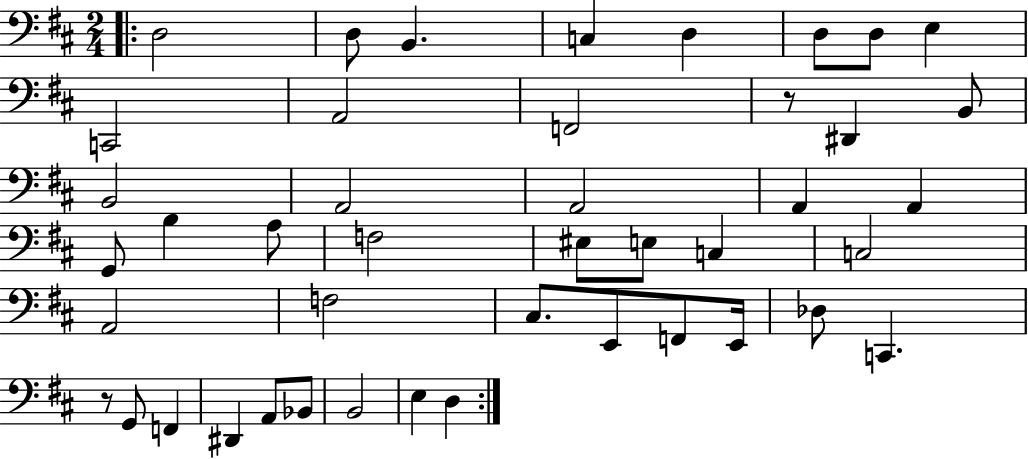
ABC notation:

X:1
T:
M:2/4
L:1/8
K:D clef=bass
|: D,4 | D, B,,3 | =C,2 D,2 | D, D, E,2 |
=C,,4 | A,,4 | =F,,4 | z ^D,,2 B,, |
B,,4 | A,,4 | A,,4 | A,,2 A,,2 |
G,, B,2 A, | =F,4 | ^E, =E, =C,2 | =C,4 |
A,,4 | =F,4 | C,3/2 E,, =F,, E,,/2 | _D, =C,,3 |
z G,, =F,,2 | ^D,,2 A,, _B,, | B,,4 | E,2 D,2 :|